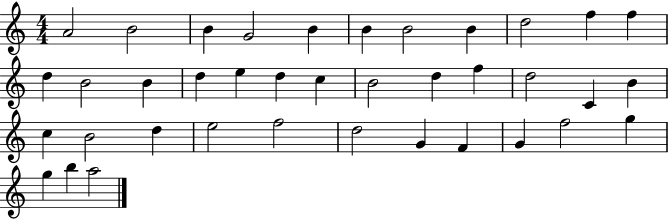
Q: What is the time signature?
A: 4/4